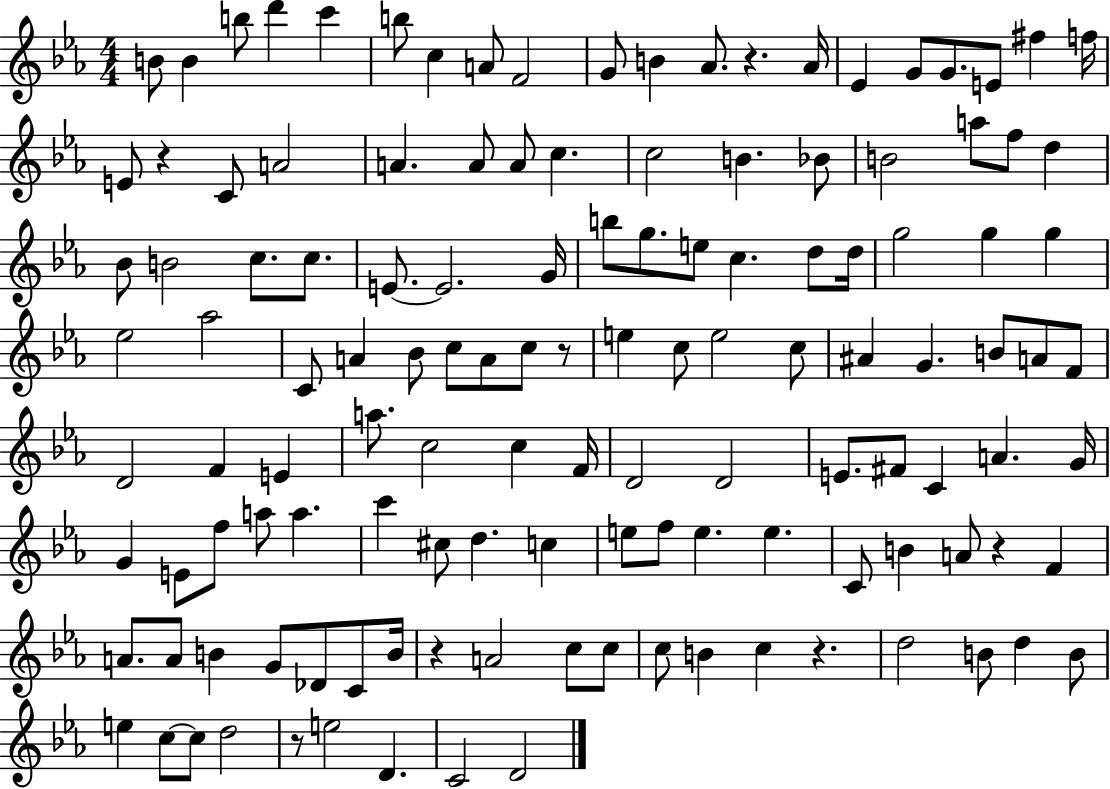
X:1
T:
M:4/4
L:1/8
K:Eb
=B =B2 =b d'2 c'2 | =b c2 =A F4 | G =B2 A3/2 z3 A/2 | E2 G G3/2 =E ^f2 =f/2 |
=E z2 C =A4 | =A3 =A =A c3 | c4 =B3 _B | =B4 =a f d2 |
B =B4 c3/2 c3/2 | =E3/2- =E6 G/2 | =b g3/2 =e c3 d d/2 | g4 g2 g2 |
e4 a4 | C =A2 B c =A c z | =e2 c =e4 c | ^A2 G3 =B =A F |
D4 F2 =E2 | =a3/2 c4 c2 F/2 | D4 D4 | =E3/2 ^F C2 =A3 G/2 |
G2 =E f =a =a3 | c'2 ^c d3 =c2 | =e f =e3 =e3 | C =B2 =A z2 F2 |
=A3/2 =A =B2 G _D C =B/2 | z2 =A4 c c | c =B2 c2 z3 | d4 =B d2 =B |
=e2 c- c d4 | z =e4 D3 | C4 D4 |]